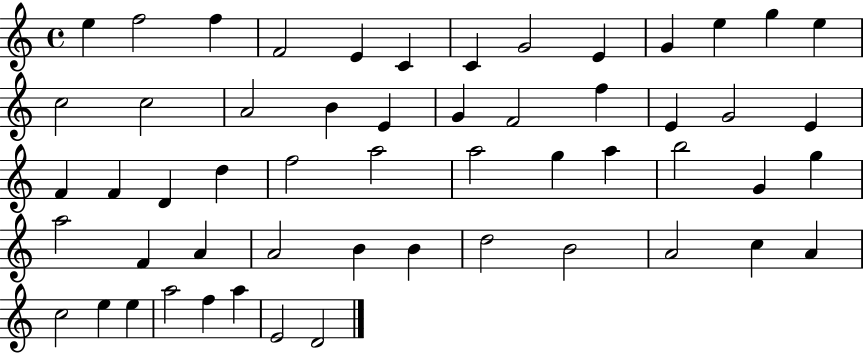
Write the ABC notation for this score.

X:1
T:
M:C
L:1/8
K:C
e2 f4 f2 | F4 E2 C2 | C2 G4 E2 | G2 e2 g2 e2 |
c4 c4 | A4 B2 E2 | G2 F4 f2 | E2 G4 E2 |
F2 F2 D2 d2 | f4 a4 | a4 g2 a2 | b4 G2 g2 |
a4 F2 A2 | A4 B2 B2 | d4 B4 | A4 c2 A2 |
c4 e2 e2 | a4 f2 a2 | E4 D4 |]